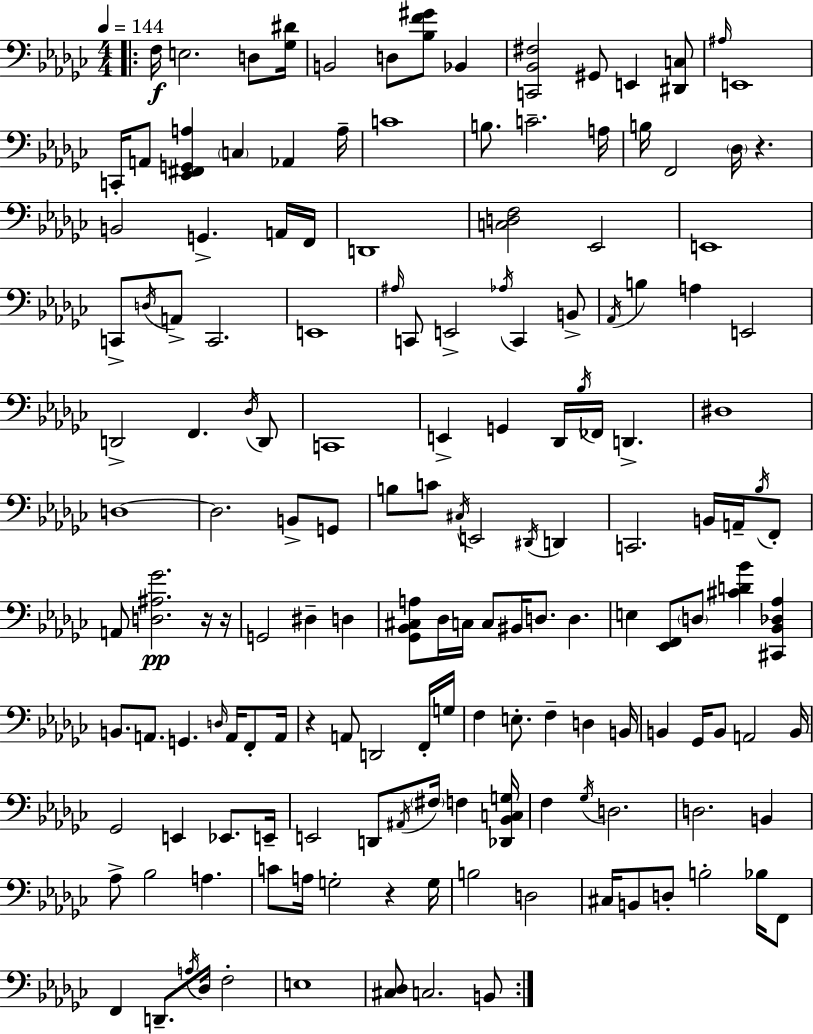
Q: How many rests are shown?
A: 5